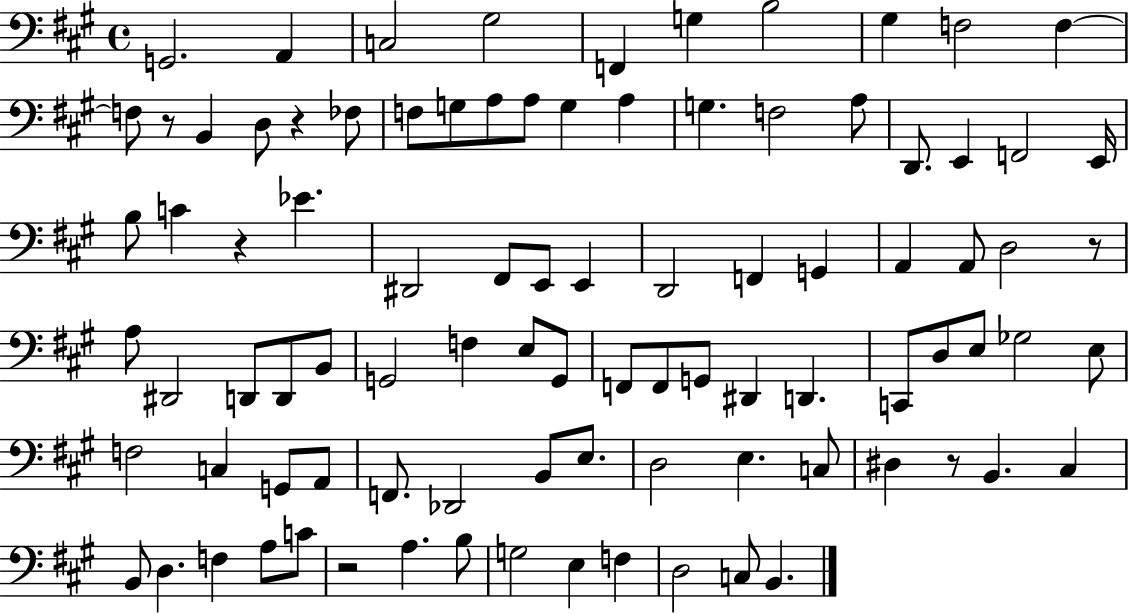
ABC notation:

X:1
T:
M:C
L:1/8
K:A clef=bass
=G,,6 A,,2 | =C,4 G,4 | =F,,2 =G,2 B,4 | G,2 =F,4 =F,2- |
=F, z B,,2 D, z2 _F, | =F, =G, A, A, =G,2 A,2 | =G,3 =F,4 A, | D,,3/2 E,,2 =F,,4 E,,/2 |
B, =C2 z2 _E3 | ^D,,4 F,, E,, E,,2 | D,,4 =F,,2 =G,,2 | A,,2 A,, D,4 z |
A, ^D,,4 =D,, =D,, B,, | =G,,4 =F,2 E, =G,, | =F,, =F,, =G,, ^D,,2 =D,,3 | =C,, D, E, _G,4 E, |
=F,4 =C,2 =G,, A,, | =F,,3/2 _D,,4 B,, E,3/2 | D,4 E,3 =C, | ^D,2 z B,,3 C,2 |
B,, D,3 =F,2 A, =C | z4 A,3 B, | =G,4 E,2 =F,2 | D,4 =C, B,,3 |]